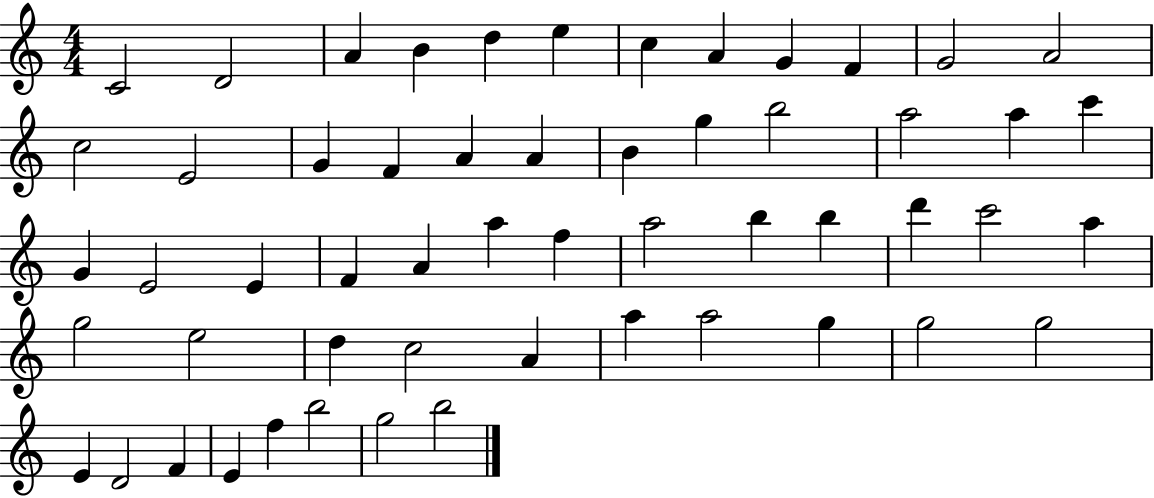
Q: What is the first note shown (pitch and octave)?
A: C4